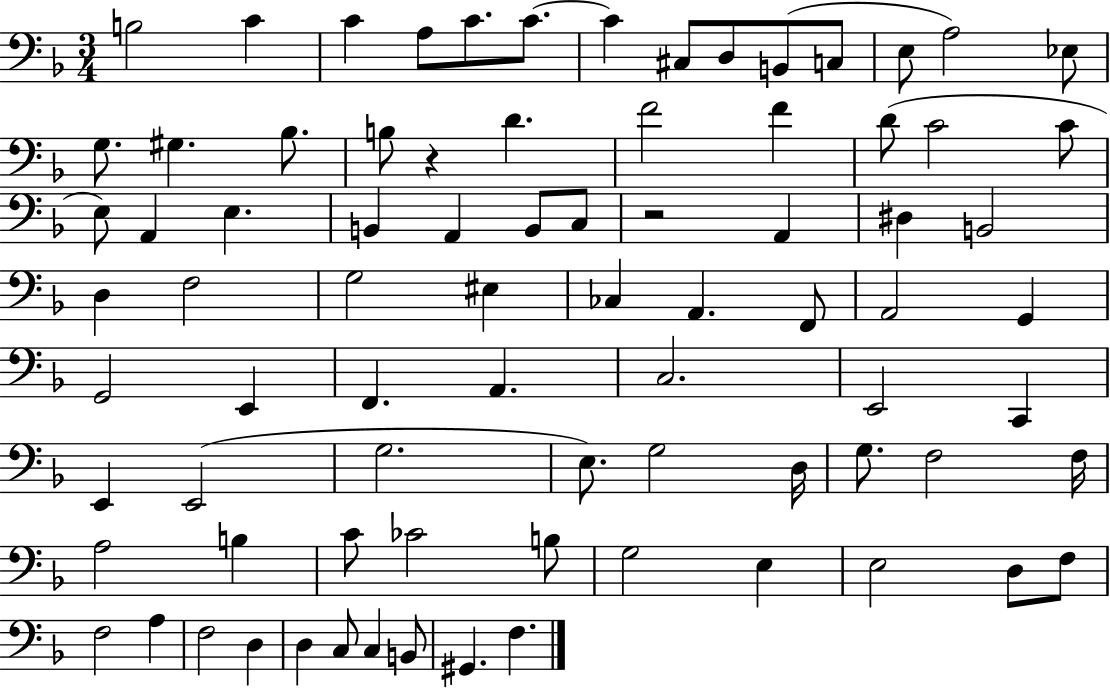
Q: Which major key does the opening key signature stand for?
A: F major